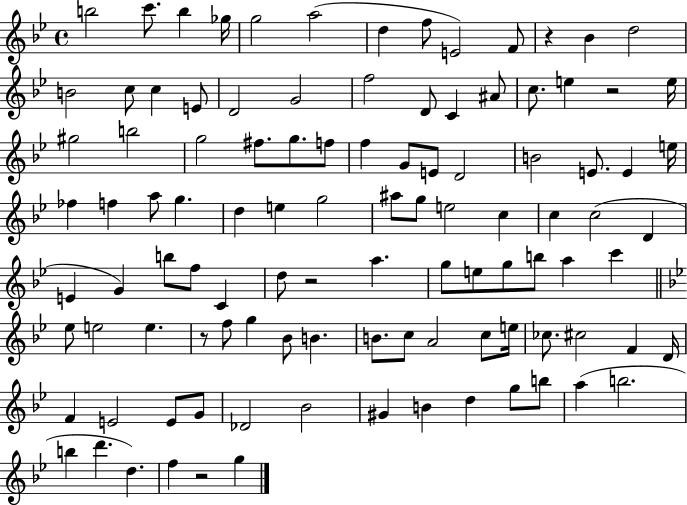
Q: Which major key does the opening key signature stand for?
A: Bb major